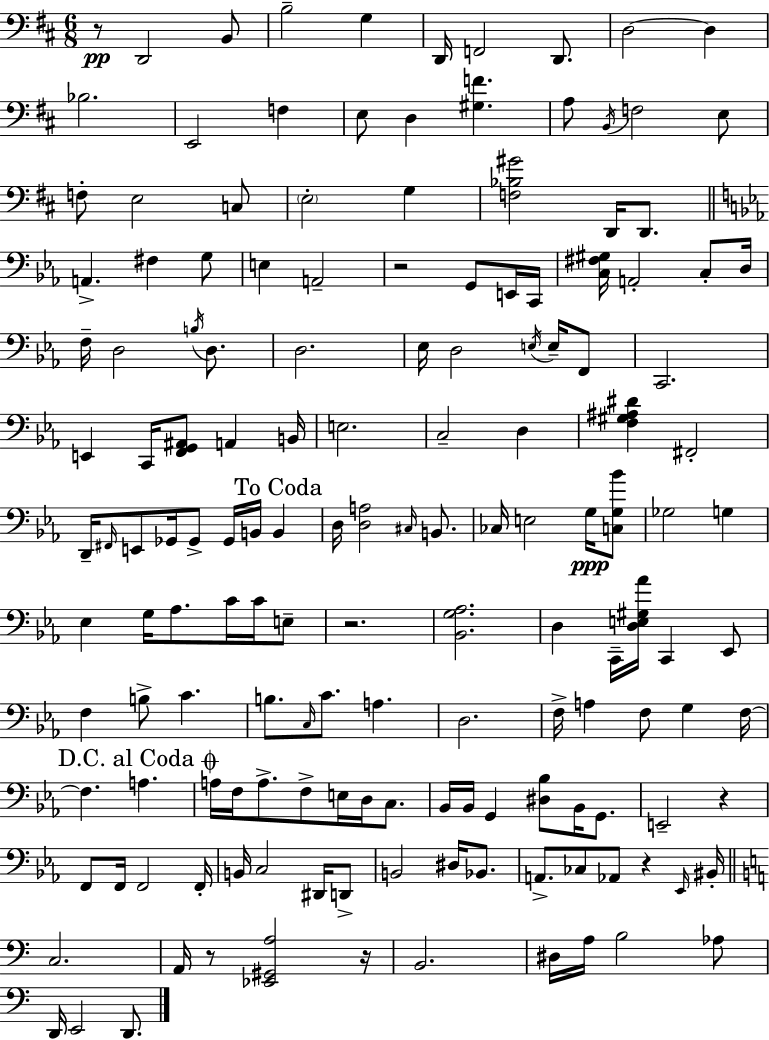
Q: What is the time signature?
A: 6/8